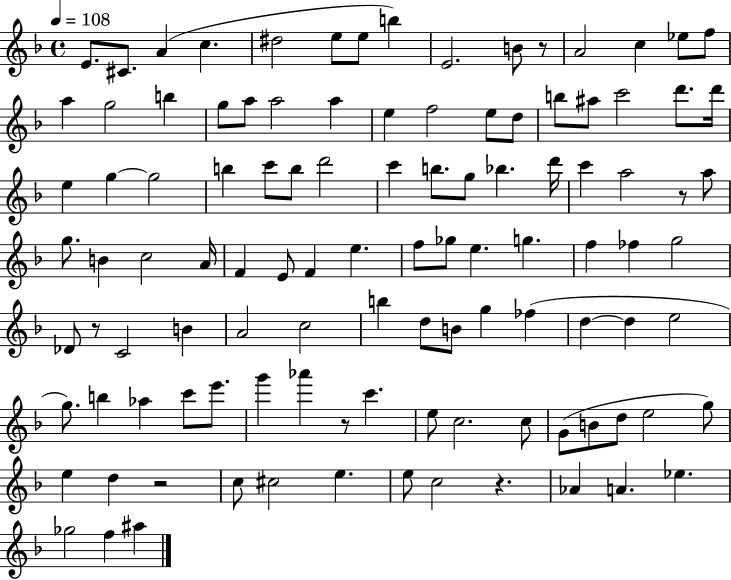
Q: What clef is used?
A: treble